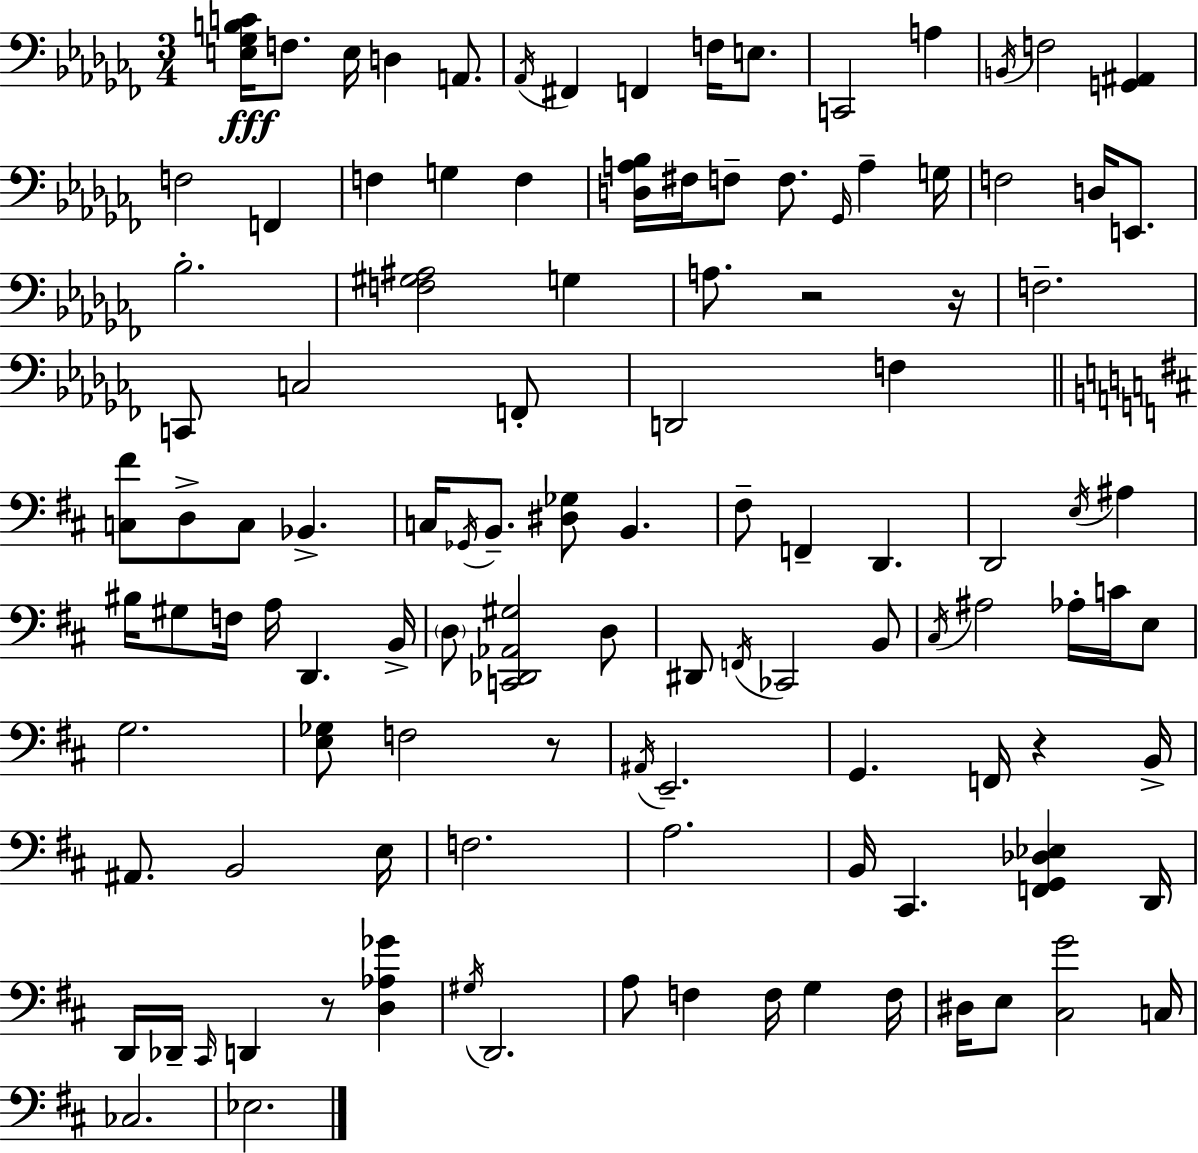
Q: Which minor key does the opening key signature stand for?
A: Ab minor